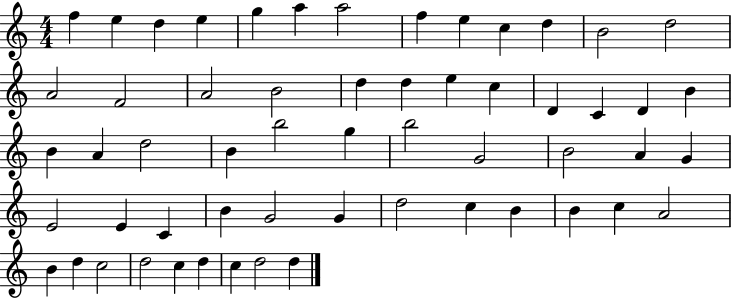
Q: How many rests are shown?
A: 0